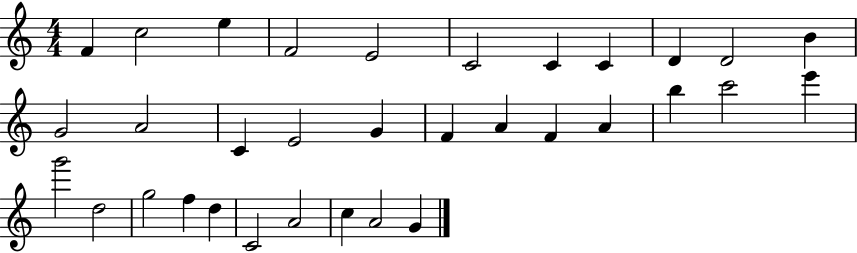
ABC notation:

X:1
T:
M:4/4
L:1/8
K:C
F2 c4 e2 | F4 E4 | C4 C2 C2 | D2 D4 B2 |
G4 A4 | C2 E4 G2 | F2 A2 F2 A2 | b2 c'4 e'2 |
g'4 d4 | g4 f2 d2 | C4 A4 | c2 A4 G2 |]